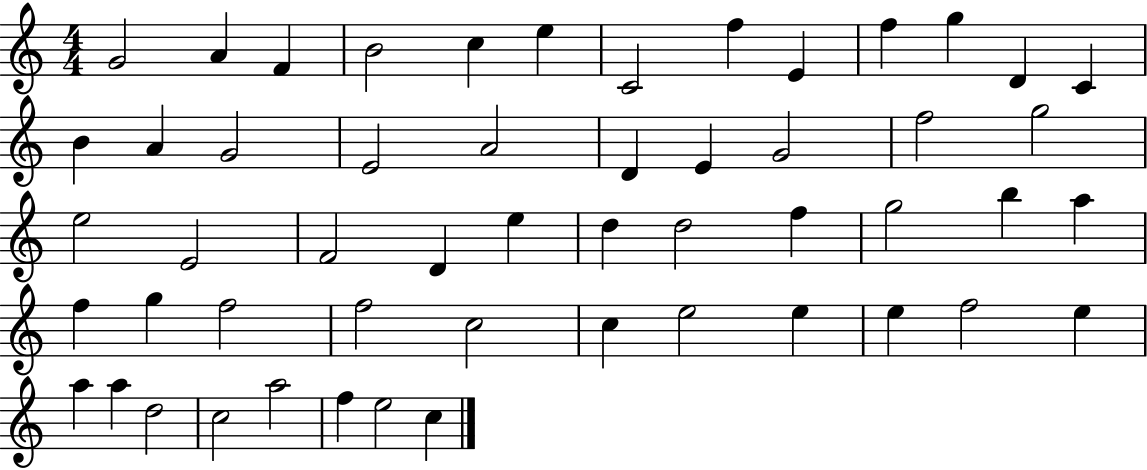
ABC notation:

X:1
T:
M:4/4
L:1/8
K:C
G4 A2 F2 | B4 c2 e2 | C4 f2 E2 | f2 g2 D2 C2 |
B2 A2 G4 | E4 A4 | D2 E2 G4 | f4 g4 |
e4 E4 | F4 D2 e2 | d2 d4 f2 | g4 b2 a2 |
f2 g2 f4 | f4 c4 | c2 e4 e2 | e2 f4 e2 |
a2 a2 d4 | c4 a4 | f2 e4 c2 |]